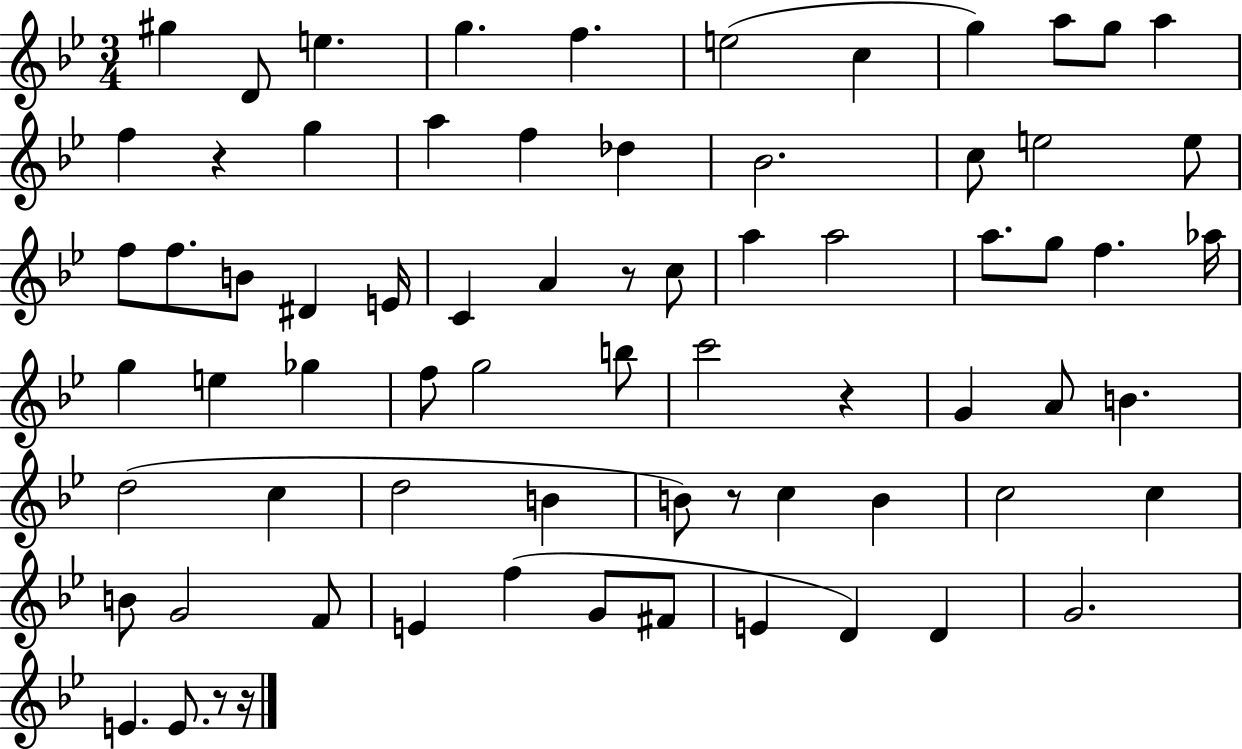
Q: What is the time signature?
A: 3/4